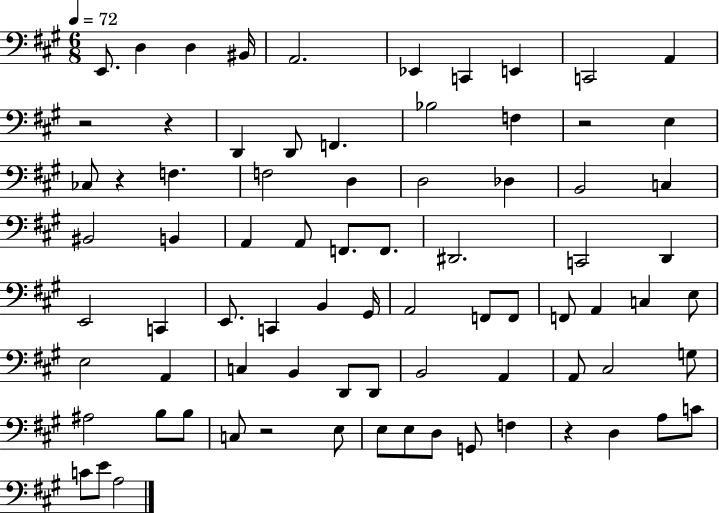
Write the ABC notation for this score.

X:1
T:
M:6/8
L:1/8
Q:1/4=72
K:A clef=bass
E,,3/2 D,2 D,2 ^B,,/2 | A,,6 | _E,,2 =C,,2 =E,,2 | =C,,4 A,,2 |
z4 z2 | D,,2 D,, =F,,3 | _B,4 =F,2 | z4 E,2 |
_C, z2 =F,3 | =F,4 D,2 | D,4 _D,2 | B,,4 =C,2 |
^B,,4 =B,,2 | A,,2 A,, =F,,3/2 =F,,3/2 | ^D,,6 | =C,,4 D,,2 |
E,,4 =C,,2 | E,,3/2 =C,,2 B,,2 G,,/2 | A,,4 =F,, =F,, | =F,, A,,2 =C,2 E, |
E,4 A,,2 | =C,2 B,,2 D,, D,, | B,,4 A,,2 | A,, C,4 =G, |
^A,4 B, B, | =C, z4 E, | E, E, D, =G,, =F,2 | z2 D,2 A, =C |
=C E A,4 |]